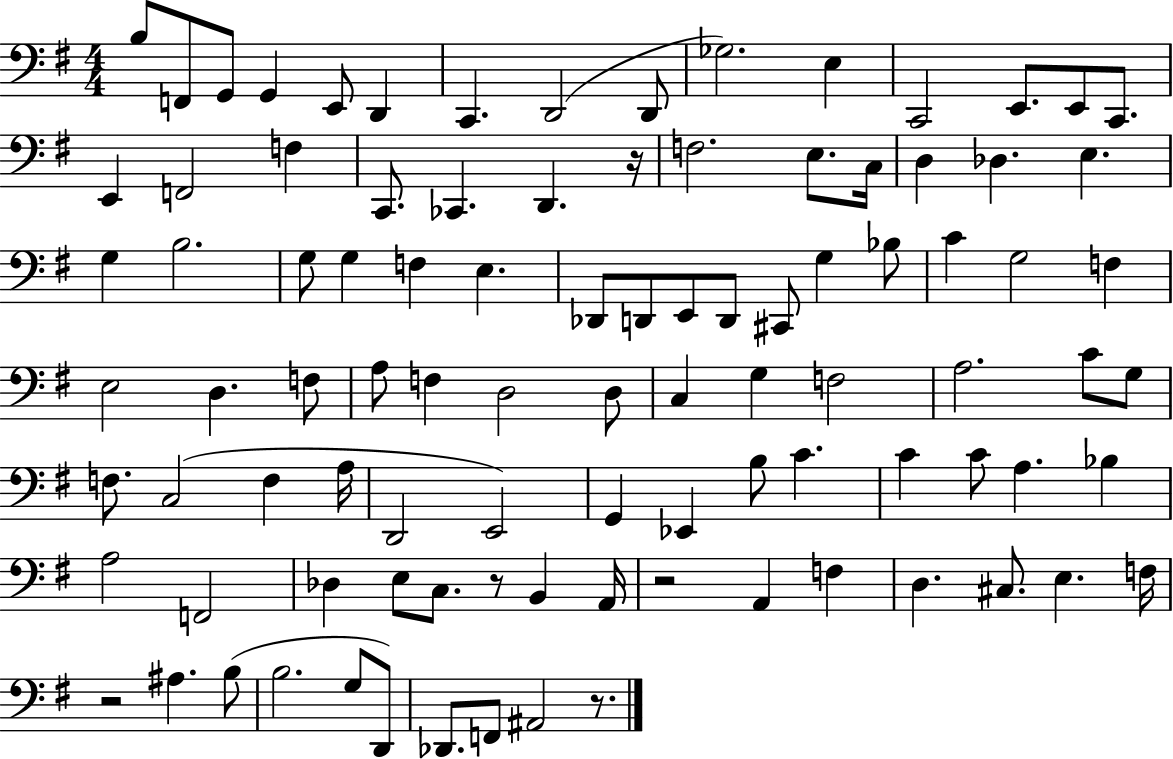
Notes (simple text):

B3/e F2/e G2/e G2/q E2/e D2/q C2/q. D2/h D2/e Gb3/h. E3/q C2/h E2/e. E2/e C2/e. E2/q F2/h F3/q C2/e. Cb2/q. D2/q. R/s F3/h. E3/e. C3/s D3/q Db3/q. E3/q. G3/q B3/h. G3/e G3/q F3/q E3/q. Db2/e D2/e E2/e D2/e C#2/e G3/q Bb3/e C4/q G3/h F3/q E3/h D3/q. F3/e A3/e F3/q D3/h D3/e C3/q G3/q F3/h A3/h. C4/e G3/e F3/e. C3/h F3/q A3/s D2/h E2/h G2/q Eb2/q B3/e C4/q. C4/q C4/e A3/q. Bb3/q A3/h F2/h Db3/q E3/e C3/e. R/e B2/q A2/s R/h A2/q F3/q D3/q. C#3/e. E3/q. F3/s R/h A#3/q. B3/e B3/h. G3/e D2/e Db2/e. F2/e A#2/h R/e.